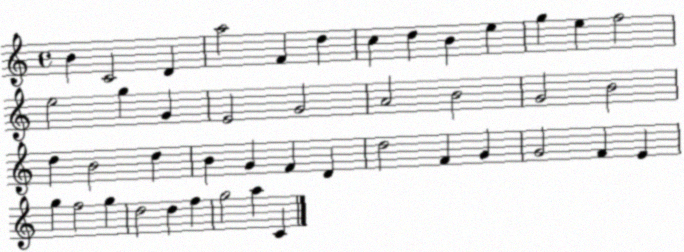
X:1
T:
M:C
L:1/8
K:C
B2 C4 D2 | a4 F2 d2 | c2 d2 B2 e2 | g2 e2 f4 |
e4 g2 G2 | E4 G4 | A4 B4 | G4 B4 |
d2 B4 d2 | B2 G2 F2 D2 | d4 F2 G2 | G4 F2 E2 |
g2 f4 g2 | d4 d2 f2 | g4 a2 C2 |]